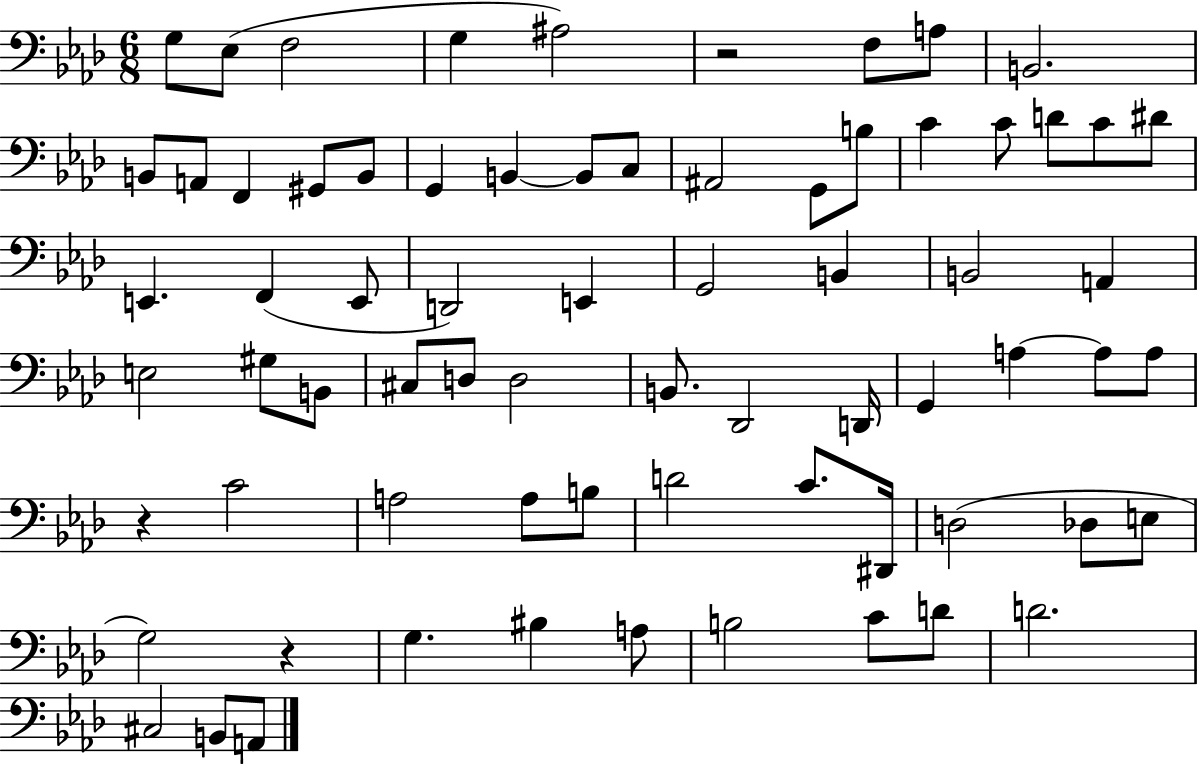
{
  \clef bass
  \numericTimeSignature
  \time 6/8
  \key aes \major
  g8 ees8( f2 | g4 ais2) | r2 f8 a8 | b,2. | \break b,8 a,8 f,4 gis,8 b,8 | g,4 b,4~ b,8 c8 | ais,2 g,8 b8 | c'4 c'8 d'8 c'8 dis'8 | \break e,4. f,4( e,8 | d,2) e,4 | g,2 b,4 | b,2 a,4 | \break e2 gis8 b,8 | cis8 d8 d2 | b,8. des,2 d,16 | g,4 a4~ a8 a8 | \break r4 c'2 | a2 a8 b8 | d'2 c'8. dis,16 | d2( des8 e8 | \break g2) r4 | g4. bis4 a8 | b2 c'8 d'8 | d'2. | \break cis2 b,8 a,8 | \bar "|."
}